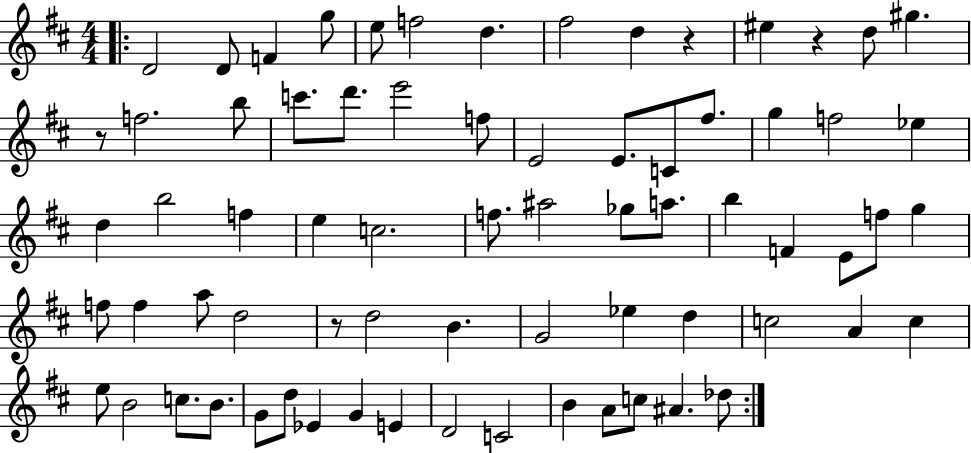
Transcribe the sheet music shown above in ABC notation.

X:1
T:
M:4/4
L:1/8
K:D
|: D4 D =F2 g | e =f4 d3 | f4 d2 z2 | ^e2 z2 d ^g3 |
z =f6 b | =c'3/2 d'3/2 e'4 =f | E4 E3/2 =C f3/2 | g2 =f4 _e2 |
d2 b4 =f2 | e2 =c6 | =f3/2 ^a4 _g =a3/2 | b2 =F2 E =f g2 |
=f =f2 a d4 | z d4 B3 | G4 _e2 d2 | =c4 A2 =c2 |
e B4 =c3/2 B3/2 | G d _E2 G2 =E2 | D4 =C4 | B2 A =c ^A3 _d :|